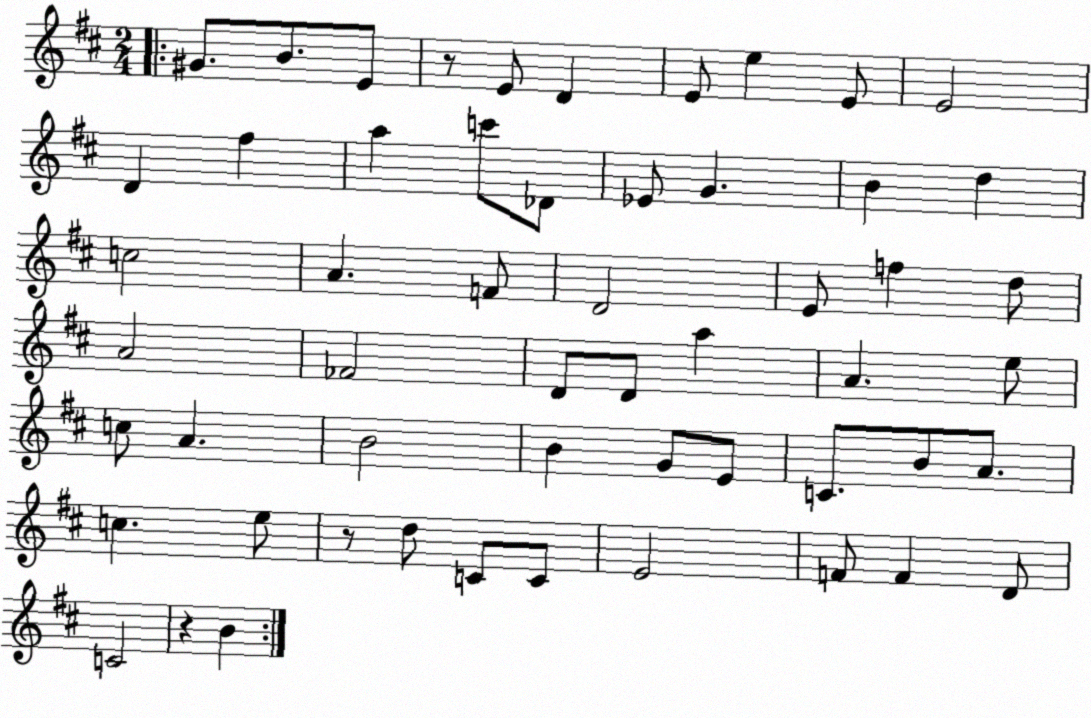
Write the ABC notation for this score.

X:1
T:
M:2/4
L:1/8
K:D
|: ^G3/2 B3/2 E | z E D2 | E e2 E | E4 |
D2 f2 | a2 =c' _D | _E G3 | B2 d2 |
=c4 | A3 =F | D4 | E =f2 d |
A4 | _F4 | D D a2 | A3 e |
=c A3 | B4 | B2 G E | =C3/2 B A3/2 |
=c3 e | z d =C =C | E4 | =F =F2 D |
=C4 | z2 B2 :|